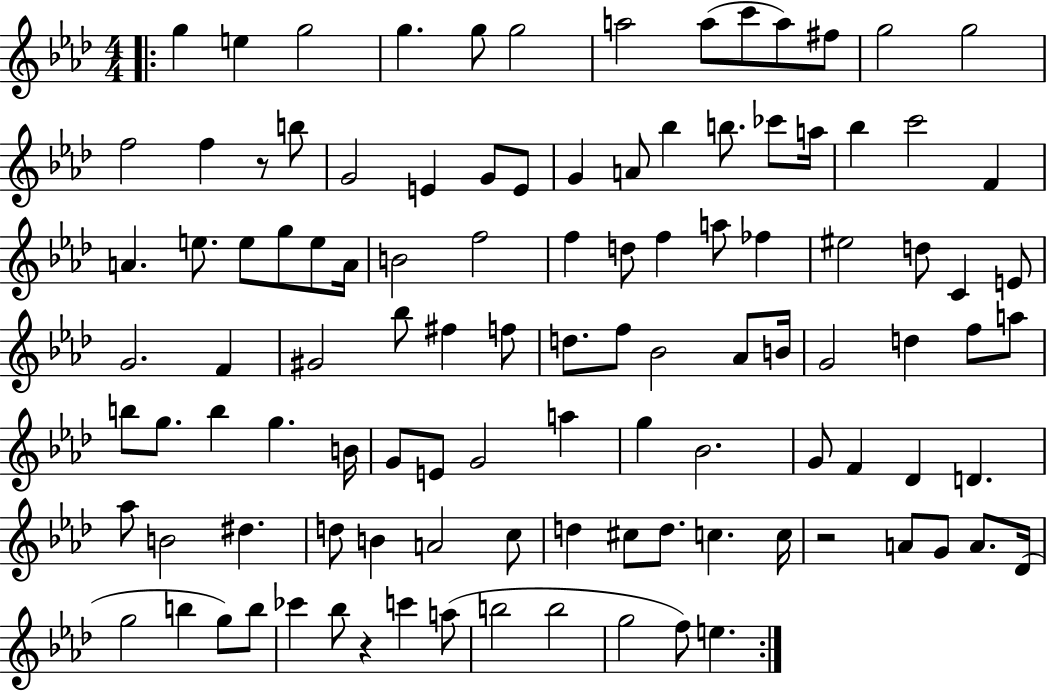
X:1
T:
M:4/4
L:1/8
K:Ab
|: g2 =e2 g4 | g3 g g4 | =a4 (=a c' =a) ^f | g4 g4 |
f4 f2 z =b | G4 =E2 G =E | G2 =A b2 =b3/2 _c' =a/2 | b2 c'4 F2 |
=A3 =e3/2 =e g =e =A/2 | =B4 f4 | f2 =d f2 =a _f2 | ^e4 =d C2 =E |
G6 F2 | ^G4 b ^f2 =f | =d3/2 f B4 A =B/2 | G4 =d2 f =a |
=b g3/2 =b2 g3 =B/2 | G =E G4 =a2 | g2 B6 | G F2 D2 =D3 |
a =B4 ^d3 | =d =B2 =A4 c | =d2 ^c =d3/2 =c3 =c/2 | z4 =A G =A3/2 (D/2 |
g4 =b2 g) =b | _c'2 b z2 =c'2 (=a | =b4 =b4 | g4 f) =e3 :|